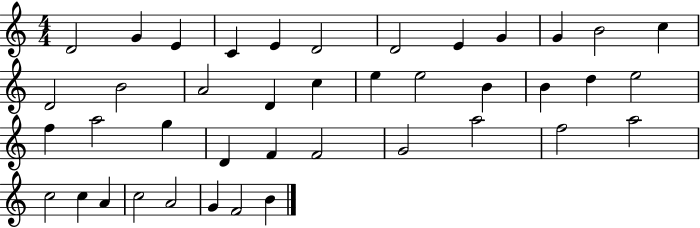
X:1
T:
M:4/4
L:1/8
K:C
D4 G2 E2 | C2 E2 D4 | D4 E2 G2 | G2 B4 c2 |
D4 B4 | A4 D2 c2 | e2 e4 B2 | B2 d2 e4 |
f2 a4 g2 | D2 F2 F4 | G4 a4 | f4 a4 |
c4 c2 A2 | c4 A4 | G2 F4 B2 |]